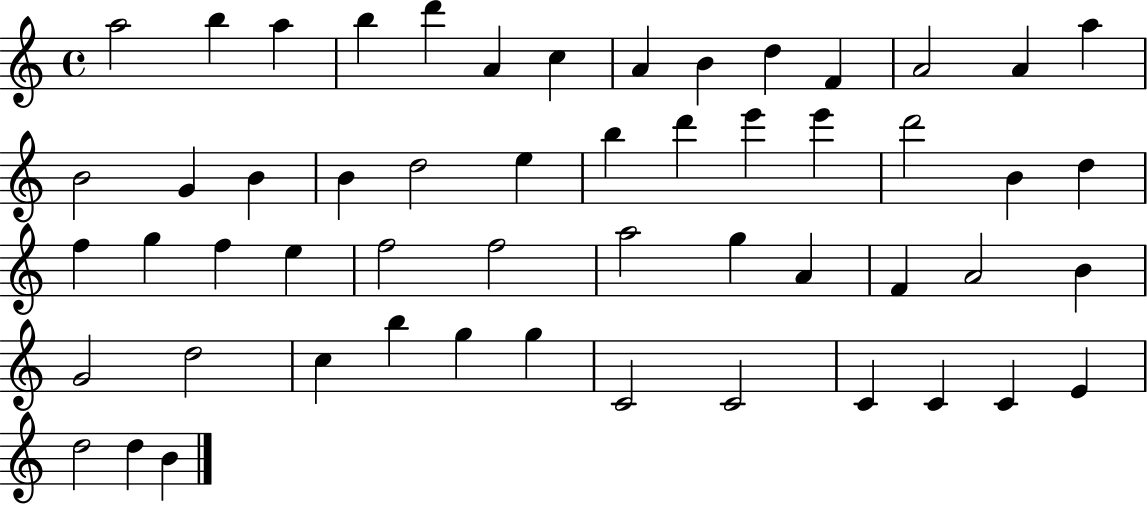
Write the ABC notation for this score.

X:1
T:
M:C
L:1/8
K:C
a4 b2 a2 | b2 d'2 A2 c2 | A2 B2 d2 F2 | A4 A2 a2 |
B4 G2 B2 | B2 d4 e2 | b2 d'2 e'2 e'2 | d'4 B2 d2 |
f2 g2 f2 e2 | f4 f4 | a4 g2 A2 | F2 A4 B2 |
G4 d4 | c2 b2 g2 g2 | C4 C4 | C2 C2 C2 E2 |
d4 d2 B2 |]